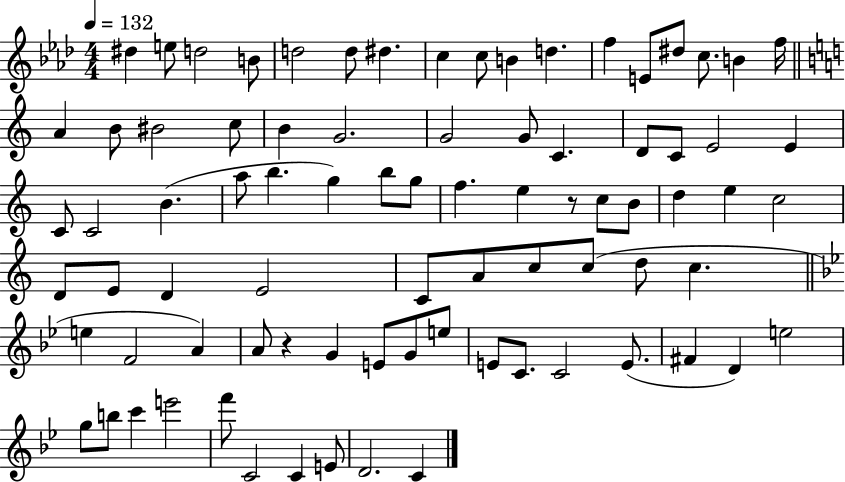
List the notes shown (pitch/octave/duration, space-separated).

D#5/q E5/e D5/h B4/e D5/h D5/e D#5/q. C5/q C5/e B4/q D5/q. F5/q E4/e D#5/e C5/e. B4/q F5/s A4/q B4/e B#4/h C5/e B4/q G4/h. G4/h G4/e C4/q. D4/e C4/e E4/h E4/q C4/e C4/h B4/q. A5/e B5/q. G5/q B5/e G5/e F5/q. E5/q R/e C5/e B4/e D5/q E5/q C5/h D4/e E4/e D4/q E4/h C4/e A4/e C5/e C5/e D5/e C5/q. E5/q F4/h A4/q A4/e R/q G4/q E4/e G4/e E5/e E4/e C4/e. C4/h E4/e. F#4/q D4/q E5/h G5/e B5/e C6/q E6/h F6/e C4/h C4/q E4/e D4/h. C4/q